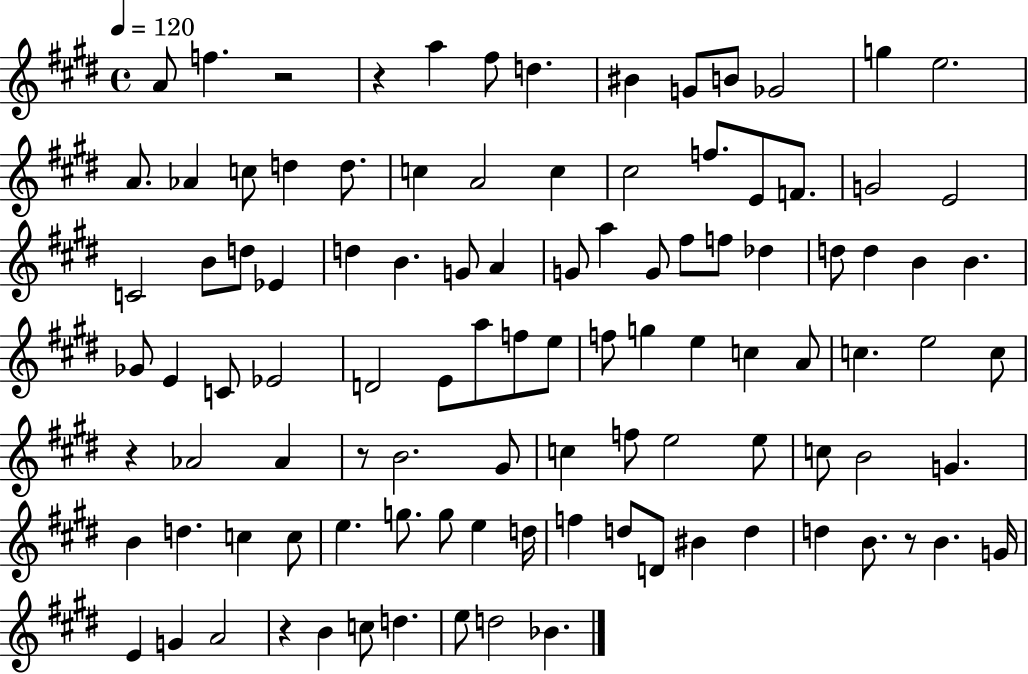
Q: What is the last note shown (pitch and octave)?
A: Bb4